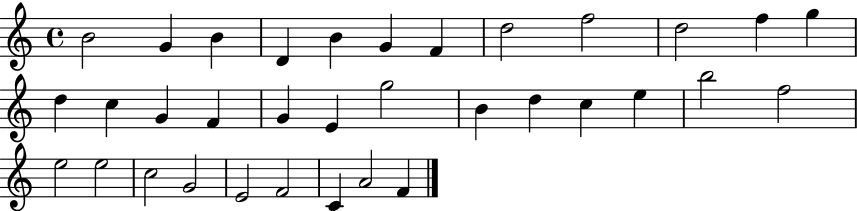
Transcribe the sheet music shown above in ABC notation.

X:1
T:
M:C
L:1/8
K:C
B4 G2 B2 | D2 B2 G2 F2 | d4 f4 | d4 f2 g2 |
d2 c2 G2 F2 | G2 E2 g4 | B2 d2 c2 e2 | b4 f4 |
e4 e4 | c4 G4 | E4 F4 | C2 A4 F2 |]